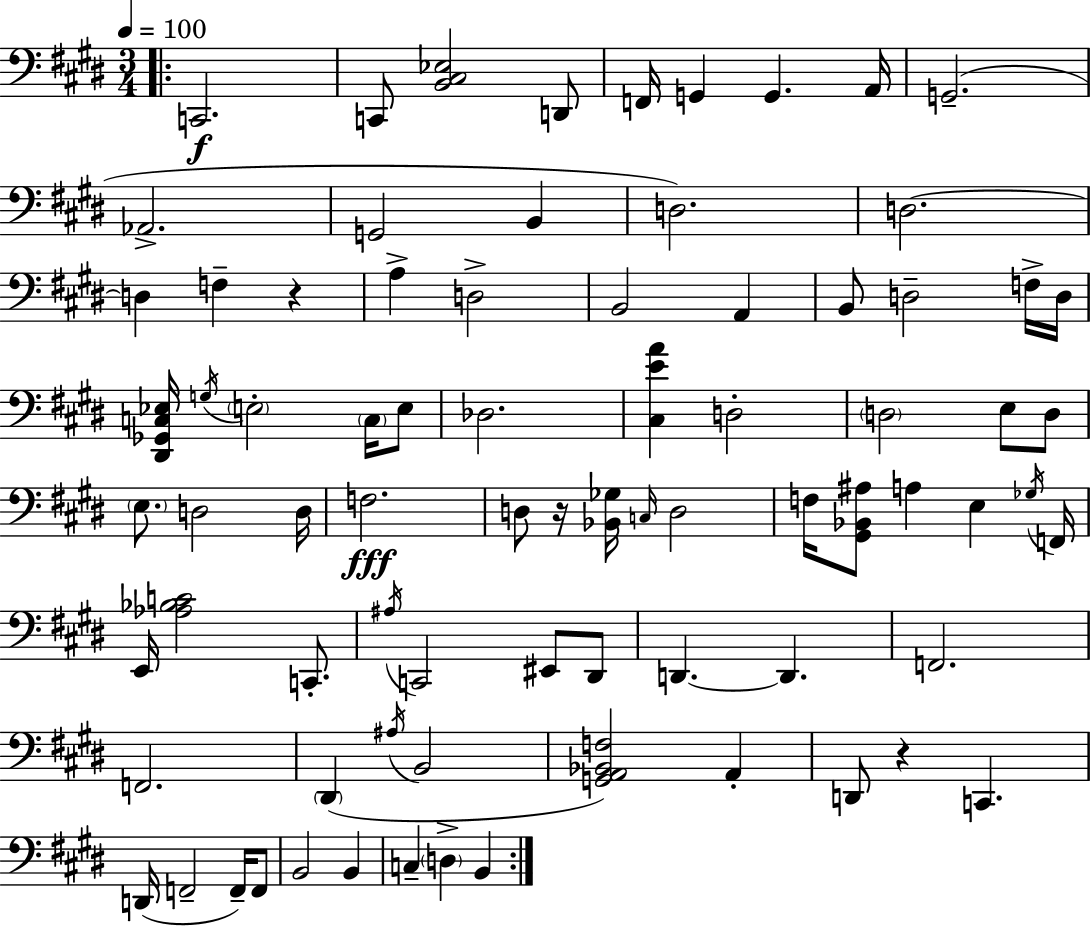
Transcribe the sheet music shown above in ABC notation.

X:1
T:
M:3/4
L:1/8
Q:1/4=100
K:E clef=bass
|: !f!=C,,6 | =C,, [B,,^C,_E,]4 =D,, | =F,,/2 =G,,2 =G,,3 A,,/2 | (!tenuto!=G,,6 |
!accent!_A,,6 | =G,,4 B,,2 | =D,6) | =D,6- |
=D,2 !tenuto!=F,2 z2 | !accent!A,2 !accent!=D,4 | B,,4 A,,2 | B,, !tenuto!=D,4 !accent!=F,/2 =D,/2 |
[D,,_G,,=C,_E,]/2 {/=G,/2} .=E,4 =C,/2 =E, | _D,6 | [C,EA]2 .=D,4 | =D,4 E, =D, |
E,3/2 =D,4 =D,/2 | !fff!=F,6 | =D, z/2 [_B,,_G,]/2 {=C,/2} =D,4 | =F,/2 [G,,_B,,^A,] =A,2 E,2 {/_G,/2} =F,,/2 |
E,,/2 [_A,_B,=C]4 .=C,,3/2 | {/^A,/2} =C,,4 ^E,, D,, | =D,,3- =D,,3 | =F,,6 |
=F,,6 | (D,,2 {/^A,/2} B,,4 | [=G,,A,,_B,,=F,]4) .A,,2 | =D,, z2 =C,,3 |
(=D,,/2 !tenuto!=F,,4 !tenuto!=F,,/2) =F,, | B,,4 B,,2 | !tenuto!=C,2 !accent!=D,2 B,,2 :|